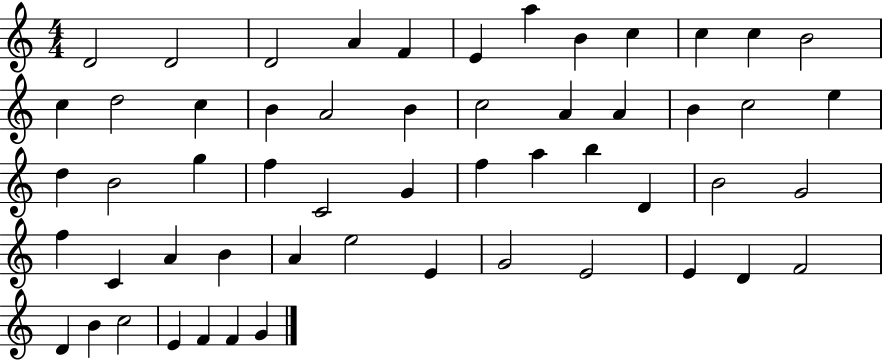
{
  \clef treble
  \numericTimeSignature
  \time 4/4
  \key c \major
  d'2 d'2 | d'2 a'4 f'4 | e'4 a''4 b'4 c''4 | c''4 c''4 b'2 | \break c''4 d''2 c''4 | b'4 a'2 b'4 | c''2 a'4 a'4 | b'4 c''2 e''4 | \break d''4 b'2 g''4 | f''4 c'2 g'4 | f''4 a''4 b''4 d'4 | b'2 g'2 | \break f''4 c'4 a'4 b'4 | a'4 e''2 e'4 | g'2 e'2 | e'4 d'4 f'2 | \break d'4 b'4 c''2 | e'4 f'4 f'4 g'4 | \bar "|."
}